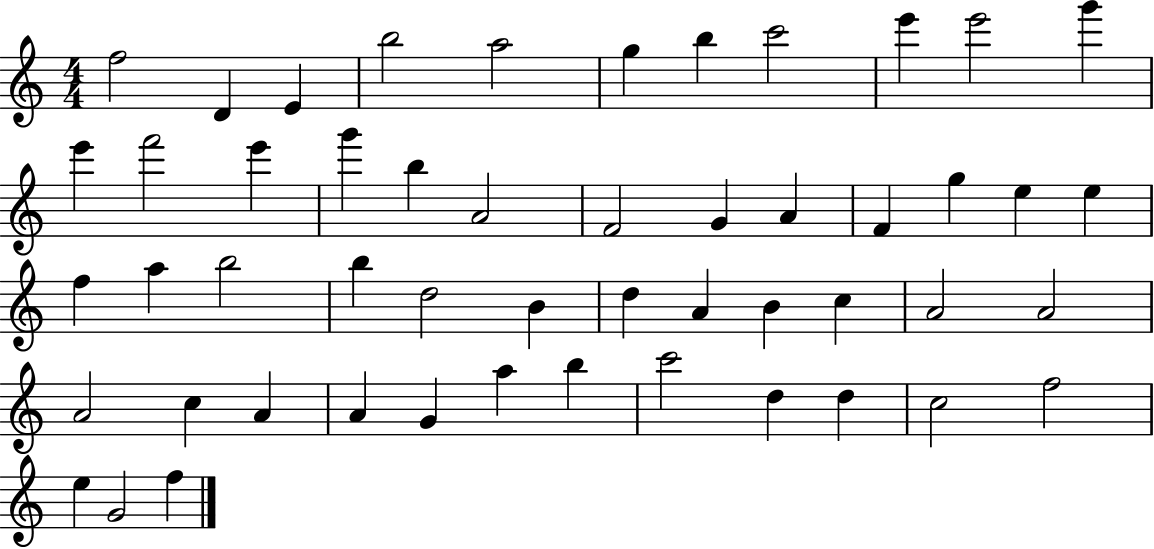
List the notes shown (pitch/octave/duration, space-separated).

F5/h D4/q E4/q B5/h A5/h G5/q B5/q C6/h E6/q E6/h G6/q E6/q F6/h E6/q G6/q B5/q A4/h F4/h G4/q A4/q F4/q G5/q E5/q E5/q F5/q A5/q B5/h B5/q D5/h B4/q D5/q A4/q B4/q C5/q A4/h A4/h A4/h C5/q A4/q A4/q G4/q A5/q B5/q C6/h D5/q D5/q C5/h F5/h E5/q G4/h F5/q